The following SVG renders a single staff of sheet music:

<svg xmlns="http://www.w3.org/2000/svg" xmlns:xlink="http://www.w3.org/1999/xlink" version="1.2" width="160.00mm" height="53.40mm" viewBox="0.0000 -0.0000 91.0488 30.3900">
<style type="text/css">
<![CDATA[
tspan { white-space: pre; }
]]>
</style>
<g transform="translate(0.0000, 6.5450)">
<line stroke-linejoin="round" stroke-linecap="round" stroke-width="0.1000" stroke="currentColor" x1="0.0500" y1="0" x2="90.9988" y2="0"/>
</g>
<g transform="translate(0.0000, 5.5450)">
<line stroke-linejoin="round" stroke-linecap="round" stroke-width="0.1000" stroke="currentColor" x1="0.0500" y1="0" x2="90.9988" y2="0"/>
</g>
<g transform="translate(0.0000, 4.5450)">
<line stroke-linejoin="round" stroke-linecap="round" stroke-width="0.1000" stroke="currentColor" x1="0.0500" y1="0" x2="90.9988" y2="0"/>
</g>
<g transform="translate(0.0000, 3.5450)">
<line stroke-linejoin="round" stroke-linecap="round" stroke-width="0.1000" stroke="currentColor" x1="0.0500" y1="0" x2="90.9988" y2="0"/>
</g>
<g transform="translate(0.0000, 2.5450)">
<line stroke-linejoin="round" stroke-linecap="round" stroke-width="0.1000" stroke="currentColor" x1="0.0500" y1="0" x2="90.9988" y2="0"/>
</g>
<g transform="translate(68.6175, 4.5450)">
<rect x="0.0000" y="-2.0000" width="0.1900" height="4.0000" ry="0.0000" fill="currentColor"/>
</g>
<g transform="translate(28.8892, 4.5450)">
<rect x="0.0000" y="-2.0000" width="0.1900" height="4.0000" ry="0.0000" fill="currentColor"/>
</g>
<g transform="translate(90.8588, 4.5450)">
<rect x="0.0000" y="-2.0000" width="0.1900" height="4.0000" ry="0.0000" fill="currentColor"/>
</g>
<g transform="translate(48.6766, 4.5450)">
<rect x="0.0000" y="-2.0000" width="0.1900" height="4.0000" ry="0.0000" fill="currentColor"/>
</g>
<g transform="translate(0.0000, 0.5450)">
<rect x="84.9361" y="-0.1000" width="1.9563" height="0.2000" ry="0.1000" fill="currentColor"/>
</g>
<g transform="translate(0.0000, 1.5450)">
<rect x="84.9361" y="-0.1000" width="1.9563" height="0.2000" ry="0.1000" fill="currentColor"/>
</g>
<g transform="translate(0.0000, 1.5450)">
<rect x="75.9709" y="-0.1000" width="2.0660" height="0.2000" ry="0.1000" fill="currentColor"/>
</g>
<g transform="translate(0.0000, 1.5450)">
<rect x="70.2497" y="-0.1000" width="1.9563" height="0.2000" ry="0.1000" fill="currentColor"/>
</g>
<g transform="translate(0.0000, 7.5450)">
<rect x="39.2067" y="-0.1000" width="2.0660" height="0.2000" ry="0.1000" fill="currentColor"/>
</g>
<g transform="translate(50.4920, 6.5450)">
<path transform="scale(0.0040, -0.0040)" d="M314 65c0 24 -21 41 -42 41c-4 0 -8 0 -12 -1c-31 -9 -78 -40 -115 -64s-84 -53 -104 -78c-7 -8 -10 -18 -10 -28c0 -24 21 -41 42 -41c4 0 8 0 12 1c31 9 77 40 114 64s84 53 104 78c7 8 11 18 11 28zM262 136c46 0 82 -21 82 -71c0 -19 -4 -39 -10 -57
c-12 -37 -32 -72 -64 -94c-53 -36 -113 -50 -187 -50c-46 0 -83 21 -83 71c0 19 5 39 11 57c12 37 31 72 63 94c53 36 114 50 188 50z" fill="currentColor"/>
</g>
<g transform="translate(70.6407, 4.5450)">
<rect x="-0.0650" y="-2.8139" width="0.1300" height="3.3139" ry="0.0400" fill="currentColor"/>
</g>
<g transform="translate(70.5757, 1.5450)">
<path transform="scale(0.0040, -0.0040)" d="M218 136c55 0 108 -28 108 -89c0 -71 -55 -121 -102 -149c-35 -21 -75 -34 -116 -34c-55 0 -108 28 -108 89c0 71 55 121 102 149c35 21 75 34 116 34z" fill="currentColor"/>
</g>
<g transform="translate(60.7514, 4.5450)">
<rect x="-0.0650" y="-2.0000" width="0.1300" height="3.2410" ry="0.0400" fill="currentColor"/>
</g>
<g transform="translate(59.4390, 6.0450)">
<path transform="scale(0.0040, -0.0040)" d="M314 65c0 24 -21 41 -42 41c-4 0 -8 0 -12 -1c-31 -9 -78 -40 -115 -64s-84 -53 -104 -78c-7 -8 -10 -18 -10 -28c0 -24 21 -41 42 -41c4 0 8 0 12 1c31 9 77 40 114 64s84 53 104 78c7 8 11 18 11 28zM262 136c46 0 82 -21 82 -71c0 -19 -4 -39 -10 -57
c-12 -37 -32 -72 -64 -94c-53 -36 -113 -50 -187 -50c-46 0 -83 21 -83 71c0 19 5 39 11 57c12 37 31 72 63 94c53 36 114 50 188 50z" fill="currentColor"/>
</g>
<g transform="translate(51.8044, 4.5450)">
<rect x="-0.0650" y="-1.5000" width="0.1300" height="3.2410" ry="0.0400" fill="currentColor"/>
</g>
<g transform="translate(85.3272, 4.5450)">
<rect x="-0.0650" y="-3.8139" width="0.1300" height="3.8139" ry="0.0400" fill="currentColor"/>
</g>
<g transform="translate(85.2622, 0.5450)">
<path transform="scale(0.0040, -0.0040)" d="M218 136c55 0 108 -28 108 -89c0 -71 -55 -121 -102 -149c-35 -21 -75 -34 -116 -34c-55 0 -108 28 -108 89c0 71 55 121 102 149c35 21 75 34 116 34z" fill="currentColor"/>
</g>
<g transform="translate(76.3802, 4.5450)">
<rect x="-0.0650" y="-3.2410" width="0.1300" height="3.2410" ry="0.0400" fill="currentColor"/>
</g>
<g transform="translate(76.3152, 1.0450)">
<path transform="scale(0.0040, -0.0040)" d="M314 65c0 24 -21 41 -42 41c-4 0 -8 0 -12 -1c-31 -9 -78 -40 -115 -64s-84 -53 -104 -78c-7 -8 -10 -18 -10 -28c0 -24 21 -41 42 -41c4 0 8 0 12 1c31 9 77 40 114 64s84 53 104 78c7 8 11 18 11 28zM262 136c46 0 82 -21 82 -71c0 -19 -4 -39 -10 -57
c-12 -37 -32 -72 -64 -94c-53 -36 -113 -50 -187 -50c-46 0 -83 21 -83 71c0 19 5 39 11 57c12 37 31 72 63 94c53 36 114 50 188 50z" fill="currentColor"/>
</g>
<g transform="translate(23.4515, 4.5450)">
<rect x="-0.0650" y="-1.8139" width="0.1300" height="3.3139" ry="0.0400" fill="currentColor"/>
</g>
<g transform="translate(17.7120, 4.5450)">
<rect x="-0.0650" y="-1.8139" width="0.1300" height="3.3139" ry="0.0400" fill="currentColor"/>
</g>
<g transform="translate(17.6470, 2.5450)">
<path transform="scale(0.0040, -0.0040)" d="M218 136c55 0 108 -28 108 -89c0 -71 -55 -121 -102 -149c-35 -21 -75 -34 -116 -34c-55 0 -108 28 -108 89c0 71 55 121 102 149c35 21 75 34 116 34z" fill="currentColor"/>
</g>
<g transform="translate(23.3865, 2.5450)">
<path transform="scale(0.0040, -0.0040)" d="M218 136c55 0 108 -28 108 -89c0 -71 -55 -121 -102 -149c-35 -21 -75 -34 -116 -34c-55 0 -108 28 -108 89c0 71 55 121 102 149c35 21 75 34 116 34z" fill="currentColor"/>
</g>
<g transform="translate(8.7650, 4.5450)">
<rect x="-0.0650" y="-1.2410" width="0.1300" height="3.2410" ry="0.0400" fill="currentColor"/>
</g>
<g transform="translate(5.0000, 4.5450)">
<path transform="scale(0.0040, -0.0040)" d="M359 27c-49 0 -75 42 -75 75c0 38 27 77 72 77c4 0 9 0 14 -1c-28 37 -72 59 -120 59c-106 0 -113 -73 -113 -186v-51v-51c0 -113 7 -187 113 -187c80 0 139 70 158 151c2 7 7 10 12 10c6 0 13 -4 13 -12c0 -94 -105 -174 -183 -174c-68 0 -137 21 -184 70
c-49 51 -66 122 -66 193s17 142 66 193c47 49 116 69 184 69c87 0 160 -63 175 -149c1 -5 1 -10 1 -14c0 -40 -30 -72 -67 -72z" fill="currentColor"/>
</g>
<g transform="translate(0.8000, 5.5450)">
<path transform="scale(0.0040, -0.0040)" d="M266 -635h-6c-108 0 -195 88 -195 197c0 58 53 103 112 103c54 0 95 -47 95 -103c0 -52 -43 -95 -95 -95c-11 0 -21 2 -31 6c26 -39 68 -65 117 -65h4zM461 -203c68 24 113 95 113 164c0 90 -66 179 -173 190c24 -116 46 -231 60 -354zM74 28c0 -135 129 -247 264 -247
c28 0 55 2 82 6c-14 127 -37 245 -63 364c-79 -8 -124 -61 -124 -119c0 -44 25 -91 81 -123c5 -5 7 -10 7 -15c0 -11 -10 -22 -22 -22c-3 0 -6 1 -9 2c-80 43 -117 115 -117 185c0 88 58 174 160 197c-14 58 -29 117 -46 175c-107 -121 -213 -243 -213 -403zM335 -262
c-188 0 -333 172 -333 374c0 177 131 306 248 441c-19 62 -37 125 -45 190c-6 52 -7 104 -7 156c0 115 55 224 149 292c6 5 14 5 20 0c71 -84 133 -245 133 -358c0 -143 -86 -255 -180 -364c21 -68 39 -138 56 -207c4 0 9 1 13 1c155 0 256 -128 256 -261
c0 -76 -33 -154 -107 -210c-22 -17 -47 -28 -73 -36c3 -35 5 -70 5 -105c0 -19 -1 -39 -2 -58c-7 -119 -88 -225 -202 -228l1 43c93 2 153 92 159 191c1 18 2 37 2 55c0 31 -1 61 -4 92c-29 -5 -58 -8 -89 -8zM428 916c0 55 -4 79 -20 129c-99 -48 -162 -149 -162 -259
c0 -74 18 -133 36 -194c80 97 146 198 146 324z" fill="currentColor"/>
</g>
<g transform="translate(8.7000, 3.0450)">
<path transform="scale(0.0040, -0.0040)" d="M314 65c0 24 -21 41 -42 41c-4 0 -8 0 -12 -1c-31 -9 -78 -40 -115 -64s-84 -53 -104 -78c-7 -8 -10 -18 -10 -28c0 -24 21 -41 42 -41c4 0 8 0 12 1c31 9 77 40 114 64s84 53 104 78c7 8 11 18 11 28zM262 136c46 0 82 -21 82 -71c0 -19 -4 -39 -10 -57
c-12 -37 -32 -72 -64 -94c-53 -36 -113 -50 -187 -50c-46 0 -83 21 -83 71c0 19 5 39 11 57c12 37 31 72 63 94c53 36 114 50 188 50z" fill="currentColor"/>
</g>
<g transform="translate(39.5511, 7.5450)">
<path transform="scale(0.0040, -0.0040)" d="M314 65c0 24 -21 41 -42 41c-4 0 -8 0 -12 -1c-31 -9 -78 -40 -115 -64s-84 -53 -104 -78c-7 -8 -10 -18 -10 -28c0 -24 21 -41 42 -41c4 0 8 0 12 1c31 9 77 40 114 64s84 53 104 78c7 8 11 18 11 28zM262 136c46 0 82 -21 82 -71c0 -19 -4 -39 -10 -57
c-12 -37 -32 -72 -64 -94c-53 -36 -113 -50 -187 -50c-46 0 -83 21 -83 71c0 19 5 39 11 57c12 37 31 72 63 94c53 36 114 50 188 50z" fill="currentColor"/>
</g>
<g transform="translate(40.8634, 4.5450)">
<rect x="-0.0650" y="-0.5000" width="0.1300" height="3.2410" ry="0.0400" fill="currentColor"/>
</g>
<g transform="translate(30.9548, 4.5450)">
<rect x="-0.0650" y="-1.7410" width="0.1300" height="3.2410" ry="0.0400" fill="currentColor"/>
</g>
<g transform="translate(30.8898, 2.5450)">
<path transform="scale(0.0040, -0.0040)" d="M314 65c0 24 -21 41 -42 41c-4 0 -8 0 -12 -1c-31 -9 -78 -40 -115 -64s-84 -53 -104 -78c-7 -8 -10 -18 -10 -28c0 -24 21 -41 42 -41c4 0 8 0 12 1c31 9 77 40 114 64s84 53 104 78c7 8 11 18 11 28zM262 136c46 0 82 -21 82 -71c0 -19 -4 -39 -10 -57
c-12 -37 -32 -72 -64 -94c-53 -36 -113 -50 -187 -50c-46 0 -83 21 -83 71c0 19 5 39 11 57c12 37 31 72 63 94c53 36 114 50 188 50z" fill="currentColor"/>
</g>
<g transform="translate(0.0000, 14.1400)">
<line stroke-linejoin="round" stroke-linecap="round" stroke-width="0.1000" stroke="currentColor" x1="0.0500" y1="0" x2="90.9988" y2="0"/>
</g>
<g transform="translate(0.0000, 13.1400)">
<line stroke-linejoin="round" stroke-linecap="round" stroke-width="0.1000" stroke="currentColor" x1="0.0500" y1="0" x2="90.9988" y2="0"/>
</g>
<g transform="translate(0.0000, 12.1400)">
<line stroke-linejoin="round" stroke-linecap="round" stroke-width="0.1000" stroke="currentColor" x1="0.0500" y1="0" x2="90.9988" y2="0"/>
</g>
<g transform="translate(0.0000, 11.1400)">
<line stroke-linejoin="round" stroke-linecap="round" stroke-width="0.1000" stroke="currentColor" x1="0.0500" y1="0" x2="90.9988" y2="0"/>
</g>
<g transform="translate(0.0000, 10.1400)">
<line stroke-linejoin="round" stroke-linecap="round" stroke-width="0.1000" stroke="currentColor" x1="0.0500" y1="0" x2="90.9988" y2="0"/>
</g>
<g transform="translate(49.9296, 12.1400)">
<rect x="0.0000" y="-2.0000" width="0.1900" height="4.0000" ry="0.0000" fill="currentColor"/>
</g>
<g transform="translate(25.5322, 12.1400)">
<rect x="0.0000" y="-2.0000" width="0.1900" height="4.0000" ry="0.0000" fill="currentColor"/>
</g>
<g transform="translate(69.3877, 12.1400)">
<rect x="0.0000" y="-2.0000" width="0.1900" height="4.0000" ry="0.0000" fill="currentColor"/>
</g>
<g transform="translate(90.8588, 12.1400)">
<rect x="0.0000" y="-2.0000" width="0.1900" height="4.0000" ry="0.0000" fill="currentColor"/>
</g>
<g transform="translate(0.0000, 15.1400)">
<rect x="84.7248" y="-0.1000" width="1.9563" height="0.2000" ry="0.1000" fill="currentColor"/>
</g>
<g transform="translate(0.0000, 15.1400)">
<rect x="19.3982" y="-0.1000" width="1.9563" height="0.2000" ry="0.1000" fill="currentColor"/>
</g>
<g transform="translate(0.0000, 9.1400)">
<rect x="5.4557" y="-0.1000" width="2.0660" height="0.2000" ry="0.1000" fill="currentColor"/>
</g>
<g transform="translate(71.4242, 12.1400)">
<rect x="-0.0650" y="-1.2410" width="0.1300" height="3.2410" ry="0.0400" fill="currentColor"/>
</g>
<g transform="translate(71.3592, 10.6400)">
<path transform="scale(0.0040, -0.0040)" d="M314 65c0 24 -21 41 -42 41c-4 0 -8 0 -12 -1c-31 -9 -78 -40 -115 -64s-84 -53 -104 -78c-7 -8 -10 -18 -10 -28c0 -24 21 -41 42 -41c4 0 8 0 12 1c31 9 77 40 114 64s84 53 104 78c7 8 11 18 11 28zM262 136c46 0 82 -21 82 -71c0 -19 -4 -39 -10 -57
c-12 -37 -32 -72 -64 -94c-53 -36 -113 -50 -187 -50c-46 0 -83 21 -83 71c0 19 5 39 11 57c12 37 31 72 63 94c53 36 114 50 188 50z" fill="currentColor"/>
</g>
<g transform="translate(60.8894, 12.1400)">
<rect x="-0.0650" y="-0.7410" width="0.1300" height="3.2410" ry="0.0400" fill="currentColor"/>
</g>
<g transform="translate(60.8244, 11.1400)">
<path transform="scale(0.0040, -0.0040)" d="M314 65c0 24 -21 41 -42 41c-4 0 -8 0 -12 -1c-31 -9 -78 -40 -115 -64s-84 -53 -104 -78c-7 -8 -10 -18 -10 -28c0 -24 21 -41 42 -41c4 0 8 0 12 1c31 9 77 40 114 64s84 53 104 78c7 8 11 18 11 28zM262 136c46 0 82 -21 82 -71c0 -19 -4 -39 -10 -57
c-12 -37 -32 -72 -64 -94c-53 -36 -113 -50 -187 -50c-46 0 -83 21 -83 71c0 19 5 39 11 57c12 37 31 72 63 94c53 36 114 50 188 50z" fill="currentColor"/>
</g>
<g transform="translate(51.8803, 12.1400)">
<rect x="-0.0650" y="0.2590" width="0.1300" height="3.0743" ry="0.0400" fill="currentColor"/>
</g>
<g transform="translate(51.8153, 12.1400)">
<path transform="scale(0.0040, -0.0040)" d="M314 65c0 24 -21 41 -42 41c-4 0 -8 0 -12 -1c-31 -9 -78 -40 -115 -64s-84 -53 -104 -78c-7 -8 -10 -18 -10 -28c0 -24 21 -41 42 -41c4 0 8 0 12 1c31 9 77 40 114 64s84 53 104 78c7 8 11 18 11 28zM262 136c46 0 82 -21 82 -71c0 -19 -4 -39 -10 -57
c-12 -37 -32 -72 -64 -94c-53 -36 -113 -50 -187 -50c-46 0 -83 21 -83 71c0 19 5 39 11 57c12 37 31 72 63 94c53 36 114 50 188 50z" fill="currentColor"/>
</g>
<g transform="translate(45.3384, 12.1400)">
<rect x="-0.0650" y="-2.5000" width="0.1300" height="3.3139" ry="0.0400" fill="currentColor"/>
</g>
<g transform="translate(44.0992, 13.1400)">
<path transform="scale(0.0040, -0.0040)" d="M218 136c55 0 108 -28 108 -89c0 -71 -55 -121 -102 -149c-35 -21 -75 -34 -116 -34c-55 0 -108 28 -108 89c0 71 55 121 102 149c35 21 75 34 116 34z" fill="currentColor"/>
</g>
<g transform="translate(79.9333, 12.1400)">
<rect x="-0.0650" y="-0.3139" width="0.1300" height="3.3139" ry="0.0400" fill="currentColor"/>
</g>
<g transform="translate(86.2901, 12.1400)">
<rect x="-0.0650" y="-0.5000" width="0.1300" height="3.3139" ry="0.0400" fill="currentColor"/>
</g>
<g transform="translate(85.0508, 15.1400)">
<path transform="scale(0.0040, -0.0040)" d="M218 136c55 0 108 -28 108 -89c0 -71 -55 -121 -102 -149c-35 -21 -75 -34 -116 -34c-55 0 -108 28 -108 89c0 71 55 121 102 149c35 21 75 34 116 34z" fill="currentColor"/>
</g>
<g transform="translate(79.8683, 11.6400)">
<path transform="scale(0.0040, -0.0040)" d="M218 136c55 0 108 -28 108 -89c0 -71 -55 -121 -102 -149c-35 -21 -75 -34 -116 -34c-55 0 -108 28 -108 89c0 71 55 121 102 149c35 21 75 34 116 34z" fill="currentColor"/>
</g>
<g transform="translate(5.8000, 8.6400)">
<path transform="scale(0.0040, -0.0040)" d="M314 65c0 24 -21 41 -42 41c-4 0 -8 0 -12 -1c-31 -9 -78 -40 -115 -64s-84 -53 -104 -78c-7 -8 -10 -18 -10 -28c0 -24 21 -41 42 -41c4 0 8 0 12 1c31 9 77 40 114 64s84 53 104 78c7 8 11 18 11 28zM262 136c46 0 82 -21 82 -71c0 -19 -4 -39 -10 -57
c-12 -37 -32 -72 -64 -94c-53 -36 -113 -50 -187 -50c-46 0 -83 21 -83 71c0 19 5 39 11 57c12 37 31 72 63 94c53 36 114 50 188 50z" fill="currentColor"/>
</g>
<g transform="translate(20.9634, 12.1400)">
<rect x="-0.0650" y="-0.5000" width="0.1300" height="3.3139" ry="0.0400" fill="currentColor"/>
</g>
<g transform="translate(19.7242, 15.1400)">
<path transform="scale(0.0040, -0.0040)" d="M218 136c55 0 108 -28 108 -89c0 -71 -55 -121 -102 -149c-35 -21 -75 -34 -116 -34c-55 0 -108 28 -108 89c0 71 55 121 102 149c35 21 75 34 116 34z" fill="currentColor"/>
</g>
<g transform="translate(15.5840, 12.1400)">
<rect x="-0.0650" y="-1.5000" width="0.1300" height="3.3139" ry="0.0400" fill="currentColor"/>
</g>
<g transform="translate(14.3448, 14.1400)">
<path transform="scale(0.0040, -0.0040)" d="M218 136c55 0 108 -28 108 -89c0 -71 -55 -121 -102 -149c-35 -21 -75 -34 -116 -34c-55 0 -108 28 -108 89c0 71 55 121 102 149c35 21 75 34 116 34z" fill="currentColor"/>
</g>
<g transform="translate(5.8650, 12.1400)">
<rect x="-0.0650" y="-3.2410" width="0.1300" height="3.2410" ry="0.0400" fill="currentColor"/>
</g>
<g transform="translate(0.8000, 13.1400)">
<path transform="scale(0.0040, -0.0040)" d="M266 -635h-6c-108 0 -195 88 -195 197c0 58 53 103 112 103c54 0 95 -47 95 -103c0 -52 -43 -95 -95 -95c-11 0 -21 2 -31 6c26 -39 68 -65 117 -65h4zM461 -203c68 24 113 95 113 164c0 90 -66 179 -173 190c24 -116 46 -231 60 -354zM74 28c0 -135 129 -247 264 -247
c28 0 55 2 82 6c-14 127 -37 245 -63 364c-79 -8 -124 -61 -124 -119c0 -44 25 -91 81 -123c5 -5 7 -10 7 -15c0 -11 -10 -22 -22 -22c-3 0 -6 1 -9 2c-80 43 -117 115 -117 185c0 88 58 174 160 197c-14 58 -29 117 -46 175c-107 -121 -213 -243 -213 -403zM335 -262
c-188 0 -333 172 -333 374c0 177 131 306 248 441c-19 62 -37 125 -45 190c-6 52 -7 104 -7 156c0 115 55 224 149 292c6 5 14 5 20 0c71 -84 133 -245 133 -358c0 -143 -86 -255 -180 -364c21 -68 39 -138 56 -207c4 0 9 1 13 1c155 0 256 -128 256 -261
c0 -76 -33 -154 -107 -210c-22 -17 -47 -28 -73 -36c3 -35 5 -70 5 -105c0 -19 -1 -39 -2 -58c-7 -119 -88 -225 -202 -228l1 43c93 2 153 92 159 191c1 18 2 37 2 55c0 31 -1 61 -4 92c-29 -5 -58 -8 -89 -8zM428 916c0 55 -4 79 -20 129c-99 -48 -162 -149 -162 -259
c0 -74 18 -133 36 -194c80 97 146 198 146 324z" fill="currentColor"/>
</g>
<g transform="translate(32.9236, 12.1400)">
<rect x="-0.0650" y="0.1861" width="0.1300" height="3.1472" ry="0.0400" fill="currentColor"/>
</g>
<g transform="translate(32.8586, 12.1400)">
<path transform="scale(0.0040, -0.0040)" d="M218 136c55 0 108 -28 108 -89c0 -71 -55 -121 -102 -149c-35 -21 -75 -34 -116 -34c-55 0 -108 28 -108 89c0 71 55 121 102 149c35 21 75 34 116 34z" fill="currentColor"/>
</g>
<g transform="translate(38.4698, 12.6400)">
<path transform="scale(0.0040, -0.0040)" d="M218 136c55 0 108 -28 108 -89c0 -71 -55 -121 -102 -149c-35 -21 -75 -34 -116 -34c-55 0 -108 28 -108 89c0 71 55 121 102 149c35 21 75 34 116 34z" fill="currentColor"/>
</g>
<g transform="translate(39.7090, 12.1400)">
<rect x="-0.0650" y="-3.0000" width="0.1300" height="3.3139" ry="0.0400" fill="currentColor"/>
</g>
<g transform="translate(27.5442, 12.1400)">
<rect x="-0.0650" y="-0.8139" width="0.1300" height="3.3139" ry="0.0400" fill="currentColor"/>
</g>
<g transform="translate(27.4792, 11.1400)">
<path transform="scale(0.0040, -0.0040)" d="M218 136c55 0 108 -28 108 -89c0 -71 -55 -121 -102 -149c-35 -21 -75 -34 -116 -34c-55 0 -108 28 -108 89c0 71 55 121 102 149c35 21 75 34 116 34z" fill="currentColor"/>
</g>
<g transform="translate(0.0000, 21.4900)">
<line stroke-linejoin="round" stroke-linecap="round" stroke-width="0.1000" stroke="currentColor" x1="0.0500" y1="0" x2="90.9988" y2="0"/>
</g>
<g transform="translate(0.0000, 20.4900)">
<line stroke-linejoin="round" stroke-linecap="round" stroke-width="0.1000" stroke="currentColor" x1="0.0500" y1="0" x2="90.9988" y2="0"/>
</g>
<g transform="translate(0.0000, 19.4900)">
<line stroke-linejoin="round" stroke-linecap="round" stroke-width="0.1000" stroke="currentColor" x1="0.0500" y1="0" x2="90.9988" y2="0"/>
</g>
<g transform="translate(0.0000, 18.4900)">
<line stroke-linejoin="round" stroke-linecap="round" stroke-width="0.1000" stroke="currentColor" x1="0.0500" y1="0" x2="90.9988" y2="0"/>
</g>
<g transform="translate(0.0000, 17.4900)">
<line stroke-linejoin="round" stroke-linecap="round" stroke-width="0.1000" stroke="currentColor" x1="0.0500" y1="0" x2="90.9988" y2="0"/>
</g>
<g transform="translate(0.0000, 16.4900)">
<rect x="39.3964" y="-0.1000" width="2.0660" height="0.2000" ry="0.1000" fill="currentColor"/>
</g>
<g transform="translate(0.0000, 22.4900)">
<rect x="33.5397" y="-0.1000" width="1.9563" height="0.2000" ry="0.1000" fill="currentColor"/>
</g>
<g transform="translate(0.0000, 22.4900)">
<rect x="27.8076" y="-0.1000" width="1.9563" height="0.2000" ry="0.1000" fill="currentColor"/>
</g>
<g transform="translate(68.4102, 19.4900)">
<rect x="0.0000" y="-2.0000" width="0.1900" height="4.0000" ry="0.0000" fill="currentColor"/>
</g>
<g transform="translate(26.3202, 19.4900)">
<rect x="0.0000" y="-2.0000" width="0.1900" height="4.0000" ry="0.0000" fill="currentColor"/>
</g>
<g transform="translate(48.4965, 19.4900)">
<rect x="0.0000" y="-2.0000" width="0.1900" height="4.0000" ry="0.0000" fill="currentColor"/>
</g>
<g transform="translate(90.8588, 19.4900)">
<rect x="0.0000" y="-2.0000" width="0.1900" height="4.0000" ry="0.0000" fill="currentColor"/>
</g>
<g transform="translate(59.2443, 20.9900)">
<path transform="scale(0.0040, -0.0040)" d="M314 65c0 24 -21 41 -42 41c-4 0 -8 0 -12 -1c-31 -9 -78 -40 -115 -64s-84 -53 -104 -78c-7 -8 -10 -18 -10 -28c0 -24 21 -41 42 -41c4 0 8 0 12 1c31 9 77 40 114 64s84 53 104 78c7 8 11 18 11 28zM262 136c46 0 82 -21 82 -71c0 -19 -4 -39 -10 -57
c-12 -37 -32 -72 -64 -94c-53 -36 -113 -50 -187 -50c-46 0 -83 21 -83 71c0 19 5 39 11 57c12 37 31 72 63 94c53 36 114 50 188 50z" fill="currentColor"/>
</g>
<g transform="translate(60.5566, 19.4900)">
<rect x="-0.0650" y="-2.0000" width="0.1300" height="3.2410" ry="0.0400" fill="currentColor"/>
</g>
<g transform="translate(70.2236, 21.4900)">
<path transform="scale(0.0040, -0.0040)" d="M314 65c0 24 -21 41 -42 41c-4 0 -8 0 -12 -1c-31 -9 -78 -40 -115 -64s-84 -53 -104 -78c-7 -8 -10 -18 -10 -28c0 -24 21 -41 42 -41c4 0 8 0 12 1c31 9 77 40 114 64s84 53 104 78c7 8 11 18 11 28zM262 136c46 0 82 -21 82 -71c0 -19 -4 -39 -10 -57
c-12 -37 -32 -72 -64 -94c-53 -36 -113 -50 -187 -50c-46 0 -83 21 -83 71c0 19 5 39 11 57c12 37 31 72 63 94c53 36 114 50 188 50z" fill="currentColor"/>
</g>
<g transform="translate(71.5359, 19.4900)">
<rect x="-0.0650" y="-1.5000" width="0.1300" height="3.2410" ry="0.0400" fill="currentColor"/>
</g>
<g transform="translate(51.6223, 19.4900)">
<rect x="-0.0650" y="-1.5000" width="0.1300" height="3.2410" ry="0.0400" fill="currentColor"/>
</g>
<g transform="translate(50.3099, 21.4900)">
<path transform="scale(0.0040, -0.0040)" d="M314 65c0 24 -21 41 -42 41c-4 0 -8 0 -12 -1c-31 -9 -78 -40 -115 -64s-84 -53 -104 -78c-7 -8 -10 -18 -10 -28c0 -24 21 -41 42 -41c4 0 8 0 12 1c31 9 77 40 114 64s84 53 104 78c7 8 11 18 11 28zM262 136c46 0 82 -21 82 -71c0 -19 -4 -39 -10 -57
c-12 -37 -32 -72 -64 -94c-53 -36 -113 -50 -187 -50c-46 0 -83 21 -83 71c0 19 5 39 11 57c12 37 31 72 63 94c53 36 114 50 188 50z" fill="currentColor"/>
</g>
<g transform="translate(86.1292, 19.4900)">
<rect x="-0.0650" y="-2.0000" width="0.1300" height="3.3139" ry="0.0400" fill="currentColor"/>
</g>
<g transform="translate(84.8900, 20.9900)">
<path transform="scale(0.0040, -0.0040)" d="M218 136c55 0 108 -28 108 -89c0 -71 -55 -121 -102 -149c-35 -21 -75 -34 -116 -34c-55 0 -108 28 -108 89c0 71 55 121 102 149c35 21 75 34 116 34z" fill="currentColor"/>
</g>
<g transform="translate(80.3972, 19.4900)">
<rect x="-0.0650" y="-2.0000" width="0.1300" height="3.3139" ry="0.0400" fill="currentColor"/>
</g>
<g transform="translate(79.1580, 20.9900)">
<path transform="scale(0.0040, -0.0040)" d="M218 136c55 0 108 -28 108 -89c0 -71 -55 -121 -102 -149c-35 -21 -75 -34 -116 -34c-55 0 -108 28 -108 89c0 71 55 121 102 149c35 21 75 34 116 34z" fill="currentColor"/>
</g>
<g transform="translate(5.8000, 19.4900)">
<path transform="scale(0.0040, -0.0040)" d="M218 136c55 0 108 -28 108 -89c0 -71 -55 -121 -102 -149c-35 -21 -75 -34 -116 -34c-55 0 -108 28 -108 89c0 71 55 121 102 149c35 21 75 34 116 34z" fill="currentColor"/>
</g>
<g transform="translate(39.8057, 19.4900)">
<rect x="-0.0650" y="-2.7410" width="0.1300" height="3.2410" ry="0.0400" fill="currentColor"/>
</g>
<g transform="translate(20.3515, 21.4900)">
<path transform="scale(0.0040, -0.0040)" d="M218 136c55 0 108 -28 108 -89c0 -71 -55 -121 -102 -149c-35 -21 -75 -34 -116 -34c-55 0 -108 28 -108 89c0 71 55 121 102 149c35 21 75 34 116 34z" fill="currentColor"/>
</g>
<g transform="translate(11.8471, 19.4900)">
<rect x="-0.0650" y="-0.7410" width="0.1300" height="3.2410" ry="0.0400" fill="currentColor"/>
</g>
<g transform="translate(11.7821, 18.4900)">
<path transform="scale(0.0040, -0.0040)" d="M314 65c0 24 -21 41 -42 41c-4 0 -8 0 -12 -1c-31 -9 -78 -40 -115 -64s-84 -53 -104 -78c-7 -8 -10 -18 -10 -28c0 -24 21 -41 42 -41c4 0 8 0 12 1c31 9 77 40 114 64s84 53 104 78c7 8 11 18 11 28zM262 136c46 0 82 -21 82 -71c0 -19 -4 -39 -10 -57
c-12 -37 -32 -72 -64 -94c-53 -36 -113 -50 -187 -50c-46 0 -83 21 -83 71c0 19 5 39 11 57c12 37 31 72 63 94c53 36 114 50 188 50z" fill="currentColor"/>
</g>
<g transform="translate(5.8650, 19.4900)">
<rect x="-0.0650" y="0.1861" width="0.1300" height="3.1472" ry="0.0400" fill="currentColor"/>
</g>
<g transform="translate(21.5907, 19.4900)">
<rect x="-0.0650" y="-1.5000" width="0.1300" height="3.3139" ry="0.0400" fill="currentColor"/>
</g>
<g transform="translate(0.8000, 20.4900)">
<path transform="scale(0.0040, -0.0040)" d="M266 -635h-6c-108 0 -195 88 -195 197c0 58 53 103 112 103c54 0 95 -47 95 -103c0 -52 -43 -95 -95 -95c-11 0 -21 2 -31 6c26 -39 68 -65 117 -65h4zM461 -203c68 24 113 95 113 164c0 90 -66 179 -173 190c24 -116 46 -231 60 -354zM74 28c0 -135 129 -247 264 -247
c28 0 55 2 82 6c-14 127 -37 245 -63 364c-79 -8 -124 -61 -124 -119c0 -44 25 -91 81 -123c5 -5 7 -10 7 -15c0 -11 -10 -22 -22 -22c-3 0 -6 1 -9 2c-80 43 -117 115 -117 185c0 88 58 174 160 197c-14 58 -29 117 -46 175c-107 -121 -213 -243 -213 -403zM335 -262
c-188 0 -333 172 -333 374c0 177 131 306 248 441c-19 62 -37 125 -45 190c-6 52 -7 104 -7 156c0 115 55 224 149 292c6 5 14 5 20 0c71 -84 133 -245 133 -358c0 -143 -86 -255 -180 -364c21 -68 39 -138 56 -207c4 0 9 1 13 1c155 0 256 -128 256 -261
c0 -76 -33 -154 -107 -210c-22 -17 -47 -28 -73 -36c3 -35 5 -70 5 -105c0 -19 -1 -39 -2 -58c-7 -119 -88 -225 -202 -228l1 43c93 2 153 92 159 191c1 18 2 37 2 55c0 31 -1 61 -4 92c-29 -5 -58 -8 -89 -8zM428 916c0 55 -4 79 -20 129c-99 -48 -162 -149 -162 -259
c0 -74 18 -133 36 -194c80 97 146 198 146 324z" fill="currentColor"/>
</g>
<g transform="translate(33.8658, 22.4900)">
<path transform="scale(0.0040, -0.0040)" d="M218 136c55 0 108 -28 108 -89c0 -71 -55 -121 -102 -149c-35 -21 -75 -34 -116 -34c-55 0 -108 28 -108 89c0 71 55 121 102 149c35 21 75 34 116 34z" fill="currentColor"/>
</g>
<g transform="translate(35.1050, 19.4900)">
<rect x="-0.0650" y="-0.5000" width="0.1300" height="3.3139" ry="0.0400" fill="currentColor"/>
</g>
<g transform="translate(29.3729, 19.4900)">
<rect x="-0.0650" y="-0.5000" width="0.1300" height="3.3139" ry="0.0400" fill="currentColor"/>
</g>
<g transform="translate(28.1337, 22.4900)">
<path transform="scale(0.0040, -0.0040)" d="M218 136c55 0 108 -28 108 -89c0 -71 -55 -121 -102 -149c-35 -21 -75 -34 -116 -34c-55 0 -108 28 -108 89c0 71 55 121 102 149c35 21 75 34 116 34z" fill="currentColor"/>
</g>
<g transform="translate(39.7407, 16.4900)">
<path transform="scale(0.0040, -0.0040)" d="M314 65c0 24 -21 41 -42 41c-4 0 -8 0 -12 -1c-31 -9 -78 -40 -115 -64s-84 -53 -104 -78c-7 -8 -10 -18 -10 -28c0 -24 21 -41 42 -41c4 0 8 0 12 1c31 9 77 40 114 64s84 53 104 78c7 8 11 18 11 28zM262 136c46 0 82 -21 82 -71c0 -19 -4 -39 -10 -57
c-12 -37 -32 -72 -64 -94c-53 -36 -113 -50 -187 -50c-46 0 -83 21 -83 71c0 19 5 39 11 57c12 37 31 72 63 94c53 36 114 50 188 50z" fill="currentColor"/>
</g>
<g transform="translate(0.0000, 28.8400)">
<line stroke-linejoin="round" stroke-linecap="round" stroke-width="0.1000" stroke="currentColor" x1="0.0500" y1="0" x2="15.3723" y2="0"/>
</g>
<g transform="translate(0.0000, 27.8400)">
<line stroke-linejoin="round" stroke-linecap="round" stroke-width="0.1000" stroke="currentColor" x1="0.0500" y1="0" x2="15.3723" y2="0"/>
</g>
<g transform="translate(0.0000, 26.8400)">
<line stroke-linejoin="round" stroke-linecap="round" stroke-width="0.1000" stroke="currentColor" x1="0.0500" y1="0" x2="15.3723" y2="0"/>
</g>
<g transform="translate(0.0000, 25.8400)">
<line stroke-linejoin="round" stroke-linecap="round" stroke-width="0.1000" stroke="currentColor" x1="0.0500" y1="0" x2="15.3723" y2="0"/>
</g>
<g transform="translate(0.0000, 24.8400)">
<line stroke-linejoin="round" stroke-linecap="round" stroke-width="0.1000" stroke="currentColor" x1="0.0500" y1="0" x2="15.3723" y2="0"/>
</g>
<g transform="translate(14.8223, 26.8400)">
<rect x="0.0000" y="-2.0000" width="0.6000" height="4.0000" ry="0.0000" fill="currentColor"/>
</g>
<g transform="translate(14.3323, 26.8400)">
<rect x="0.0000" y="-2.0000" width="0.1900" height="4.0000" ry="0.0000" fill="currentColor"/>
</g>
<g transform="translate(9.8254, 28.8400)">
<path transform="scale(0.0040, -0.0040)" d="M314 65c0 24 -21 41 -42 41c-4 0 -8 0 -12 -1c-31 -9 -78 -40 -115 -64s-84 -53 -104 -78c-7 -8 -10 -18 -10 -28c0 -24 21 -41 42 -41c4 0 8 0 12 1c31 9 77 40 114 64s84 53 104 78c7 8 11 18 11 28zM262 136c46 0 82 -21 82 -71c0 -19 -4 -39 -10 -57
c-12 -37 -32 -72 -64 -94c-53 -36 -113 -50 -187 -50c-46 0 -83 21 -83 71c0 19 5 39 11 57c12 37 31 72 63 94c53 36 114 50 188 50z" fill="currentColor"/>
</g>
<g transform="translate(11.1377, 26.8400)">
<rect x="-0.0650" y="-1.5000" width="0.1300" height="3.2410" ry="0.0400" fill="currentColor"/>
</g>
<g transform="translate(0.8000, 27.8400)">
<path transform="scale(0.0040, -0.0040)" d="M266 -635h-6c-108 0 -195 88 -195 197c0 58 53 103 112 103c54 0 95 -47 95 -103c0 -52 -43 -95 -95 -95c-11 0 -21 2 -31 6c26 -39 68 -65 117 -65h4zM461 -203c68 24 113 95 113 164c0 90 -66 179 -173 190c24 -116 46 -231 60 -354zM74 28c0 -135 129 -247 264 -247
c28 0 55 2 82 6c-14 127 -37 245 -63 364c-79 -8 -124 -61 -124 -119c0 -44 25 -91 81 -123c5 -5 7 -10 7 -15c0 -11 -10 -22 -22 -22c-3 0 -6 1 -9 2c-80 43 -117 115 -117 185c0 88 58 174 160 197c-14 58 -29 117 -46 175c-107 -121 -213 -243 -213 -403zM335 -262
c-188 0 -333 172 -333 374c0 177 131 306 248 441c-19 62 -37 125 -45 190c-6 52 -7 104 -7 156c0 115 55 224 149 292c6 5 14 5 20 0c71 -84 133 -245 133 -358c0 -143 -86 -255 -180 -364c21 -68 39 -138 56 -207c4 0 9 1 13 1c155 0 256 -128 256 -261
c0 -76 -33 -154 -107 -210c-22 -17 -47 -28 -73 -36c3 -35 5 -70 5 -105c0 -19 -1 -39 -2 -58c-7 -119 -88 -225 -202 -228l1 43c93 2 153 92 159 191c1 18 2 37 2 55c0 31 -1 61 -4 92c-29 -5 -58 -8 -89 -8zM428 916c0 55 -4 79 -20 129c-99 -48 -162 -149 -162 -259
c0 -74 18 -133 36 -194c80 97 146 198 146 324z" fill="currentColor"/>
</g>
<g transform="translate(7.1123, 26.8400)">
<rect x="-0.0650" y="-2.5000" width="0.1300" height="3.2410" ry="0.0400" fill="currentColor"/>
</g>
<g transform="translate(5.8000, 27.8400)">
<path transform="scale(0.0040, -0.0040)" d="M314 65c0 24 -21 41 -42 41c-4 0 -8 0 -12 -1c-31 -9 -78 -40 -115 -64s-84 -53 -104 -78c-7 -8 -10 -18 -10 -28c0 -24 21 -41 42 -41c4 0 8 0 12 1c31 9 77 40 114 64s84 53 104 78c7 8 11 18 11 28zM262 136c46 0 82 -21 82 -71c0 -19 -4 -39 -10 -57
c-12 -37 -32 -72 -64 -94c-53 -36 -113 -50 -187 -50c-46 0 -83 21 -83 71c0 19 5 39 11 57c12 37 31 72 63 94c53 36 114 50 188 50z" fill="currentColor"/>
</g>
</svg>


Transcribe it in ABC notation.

X:1
T:
M:C
L:1/8
K:C
e4 f2 f2 | f4 C4 | E4 F4 | a2 b4 c'2 |
b4 E2 C2 | d2 B2 A2 G2 | B4 d4 | e4 c2 C2 |
B2 d4 E2 | C2 C2 a4 | E4 F4 | E4 F2 F2 |
G4 E4 |]